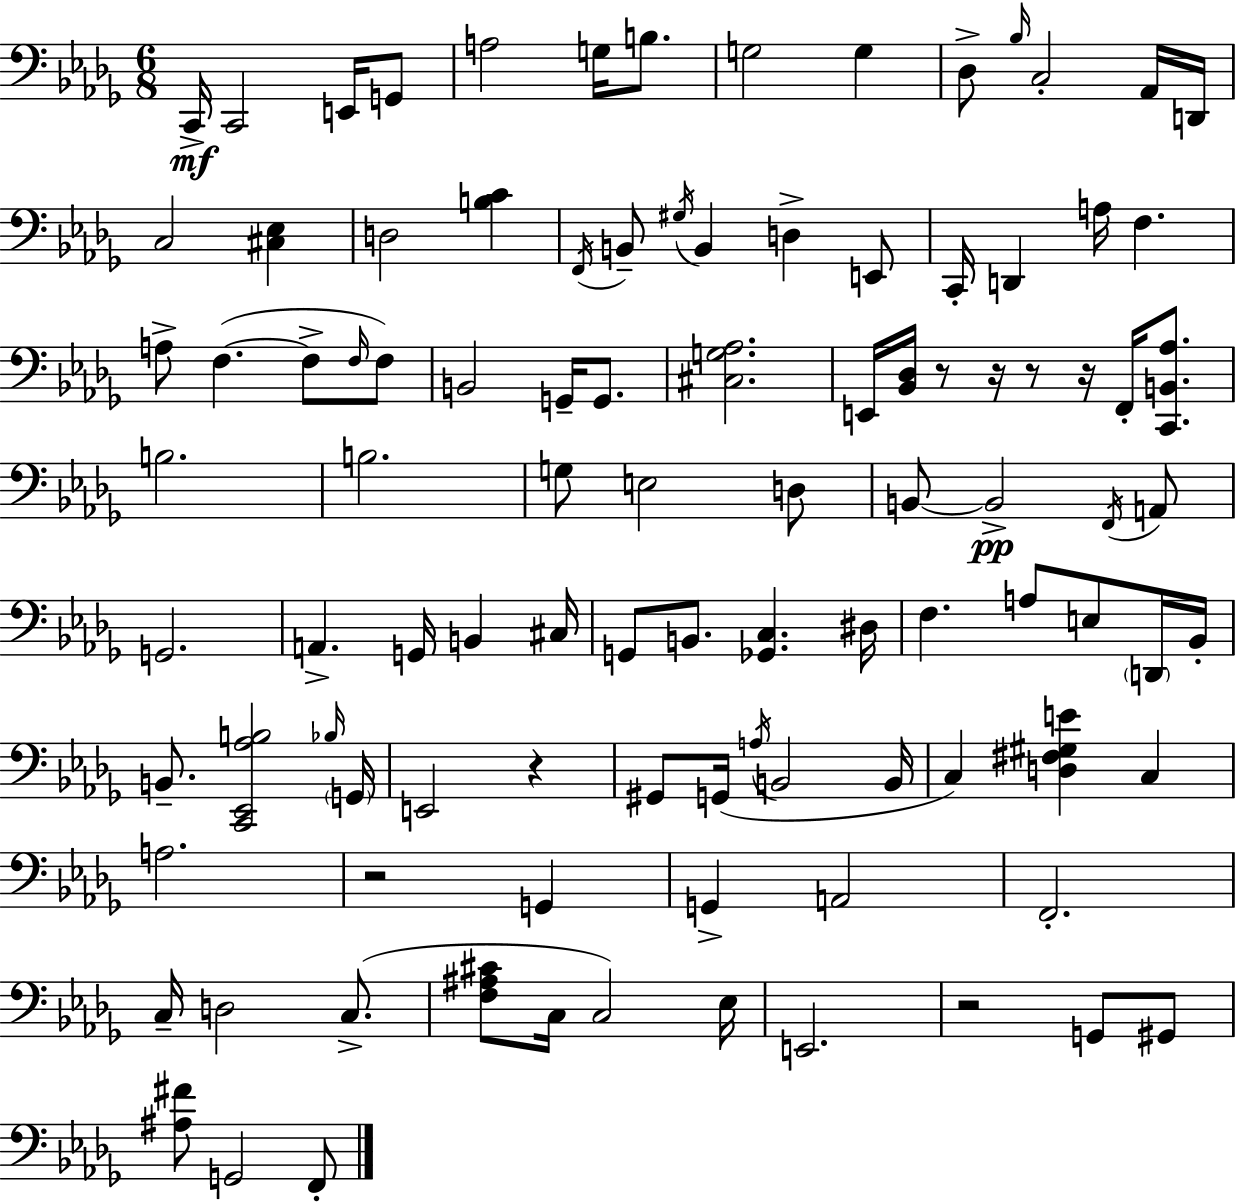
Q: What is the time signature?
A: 6/8